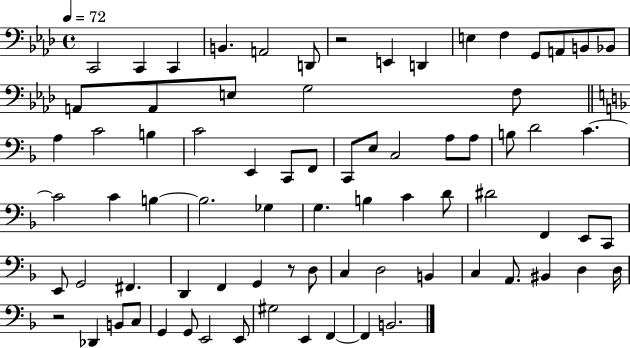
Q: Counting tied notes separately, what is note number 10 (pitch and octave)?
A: F3